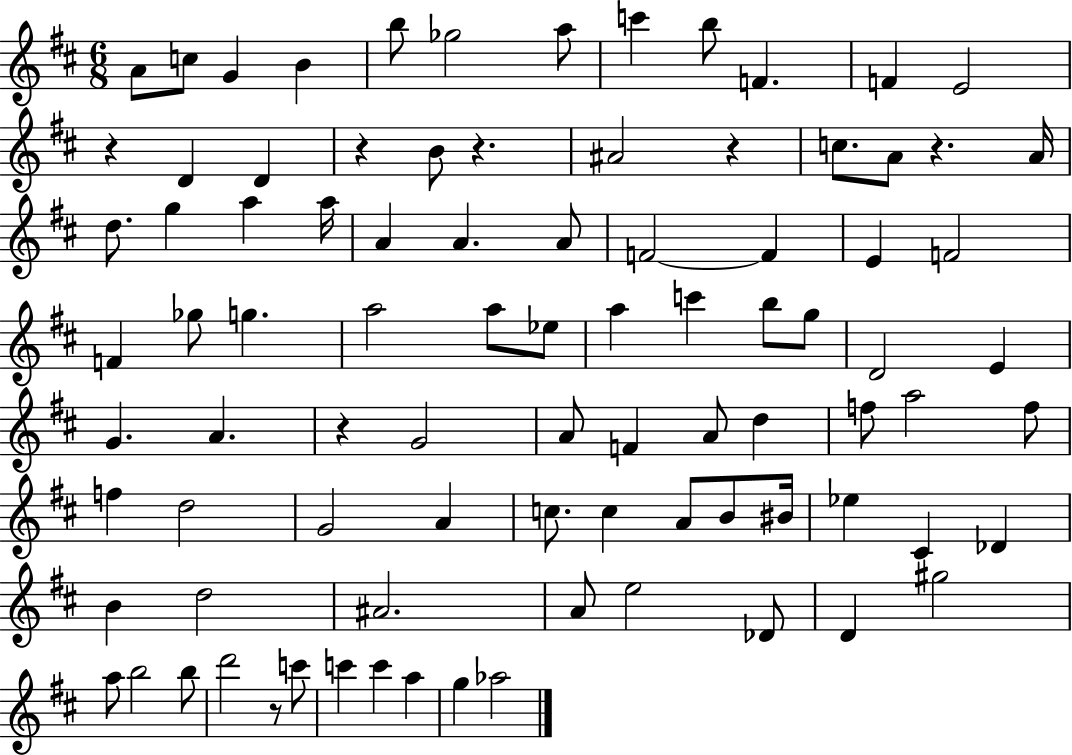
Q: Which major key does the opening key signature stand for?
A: D major